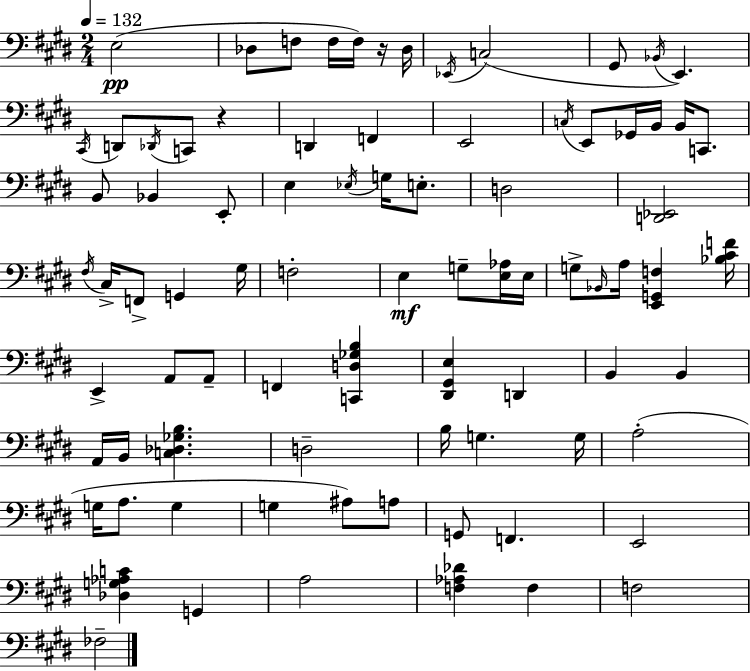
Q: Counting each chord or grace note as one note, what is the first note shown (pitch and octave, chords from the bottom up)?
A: E3